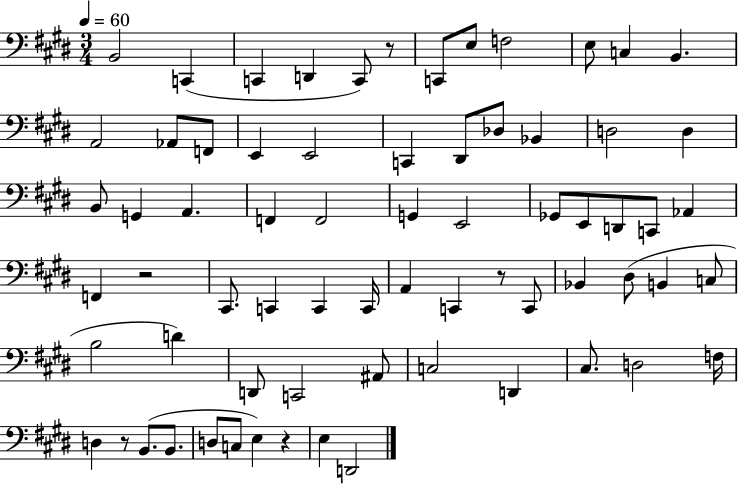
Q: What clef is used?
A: bass